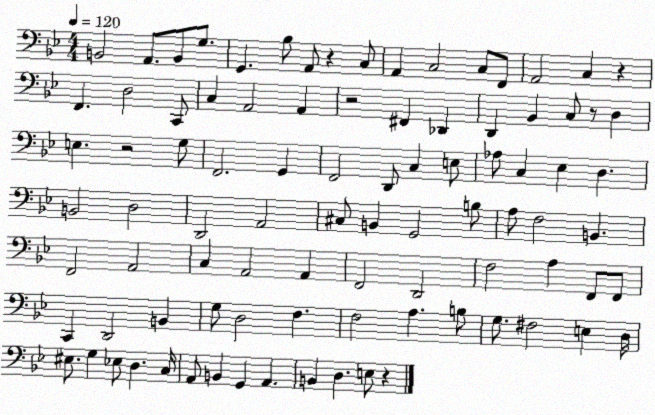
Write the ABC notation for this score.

X:1
T:
M:4/4
L:1/8
Q:1/4=120
K:Bb clef=bass
=B,,4 A,,3/2 =B,, G,3/2 | G,,3 B, A,, z2 C, | A,,2 C,4 C, F,, | A,,4 C,2 z2 |
F,,3 D,4 C,, | C,2 A,,4 A,,2 | z4 ^F,,2 _D,,2 | D,,2 B,,2 C, z D,2 |
=E,3 z4 G, | F,,6 G,,2 | F,,4 D,, C,2 =E, | _A, C,2 E,2 D,3 |
=B,,4 D,4 | D,,4 A,,4 | ^C, =B,,2 G,,4 =B, | A, F,4 =B,,3 |
F,,4 A,,4 | C,2 A,,4 A,,2 | F,,4 D,,4 | F,4 A,2 F,, F,, |
C,,2 D,,4 =B,,2 | G, D,4 F,3 | F,4 A,3 =B, | G,3/2 ^F,4 =E,2 D,/2 |
^E,3/2 G,2 _E, D,3 C,/2 | A,, =B,,2 G,,2 A,,3 | =B,,2 D,3 =E, z2 |]